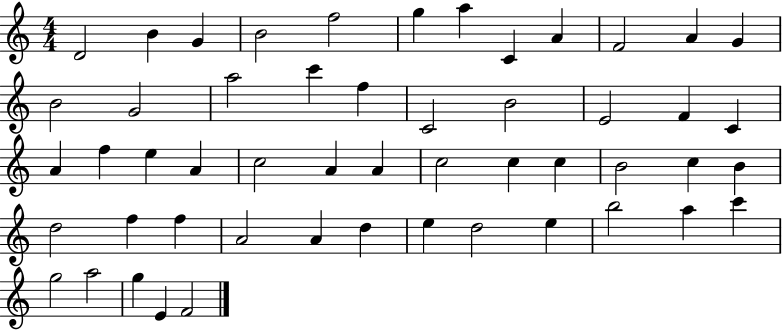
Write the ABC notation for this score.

X:1
T:
M:4/4
L:1/8
K:C
D4 B2 G2 | B4 f4 | g2 a2 C2 A2 | F4 A2 G2 |
B4 G4 | a4 c'2 f2 | C4 B4 | E4 F2 C2 |
A2 f2 e2 A2 | c4 A2 A2 | c4 c2 c2 | B4 c2 B2 |
d4 f2 f2 | A4 A2 d2 | e2 d4 e2 | b4 a2 c'2 |
g4 a4 | g2 E2 F4 |]